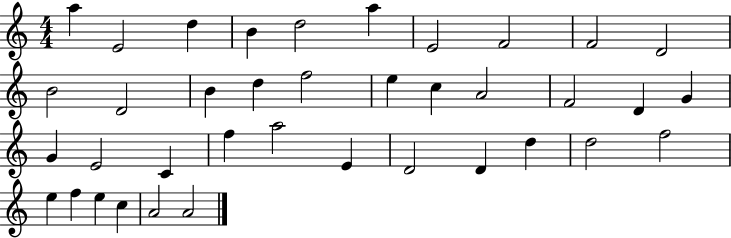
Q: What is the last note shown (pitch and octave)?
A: A4